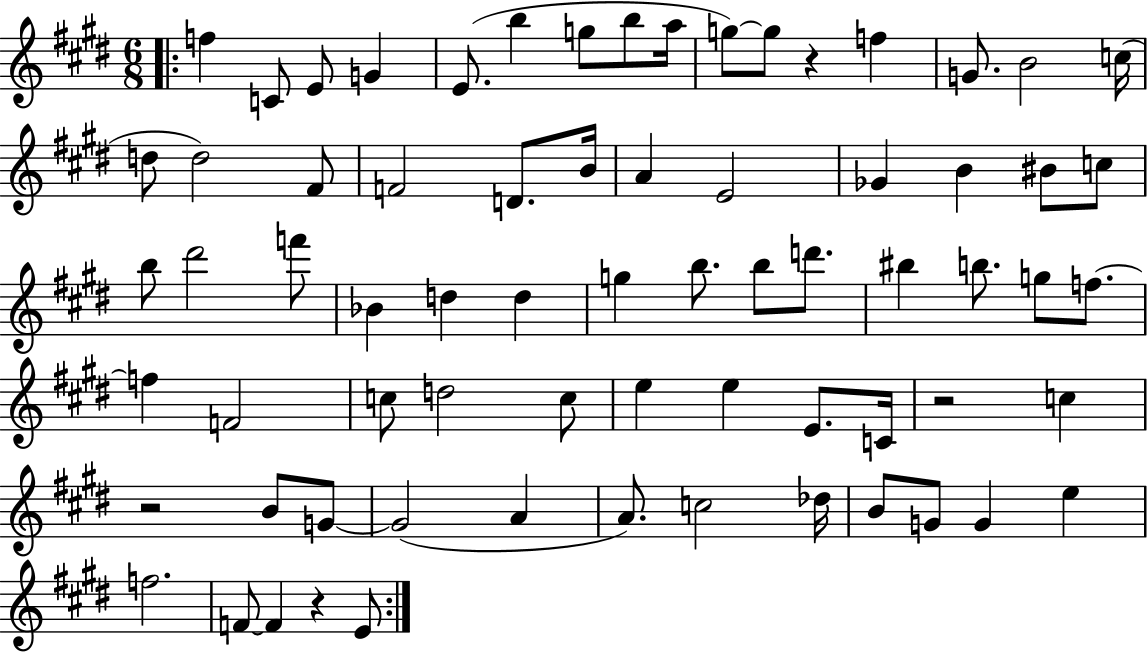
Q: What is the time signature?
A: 6/8